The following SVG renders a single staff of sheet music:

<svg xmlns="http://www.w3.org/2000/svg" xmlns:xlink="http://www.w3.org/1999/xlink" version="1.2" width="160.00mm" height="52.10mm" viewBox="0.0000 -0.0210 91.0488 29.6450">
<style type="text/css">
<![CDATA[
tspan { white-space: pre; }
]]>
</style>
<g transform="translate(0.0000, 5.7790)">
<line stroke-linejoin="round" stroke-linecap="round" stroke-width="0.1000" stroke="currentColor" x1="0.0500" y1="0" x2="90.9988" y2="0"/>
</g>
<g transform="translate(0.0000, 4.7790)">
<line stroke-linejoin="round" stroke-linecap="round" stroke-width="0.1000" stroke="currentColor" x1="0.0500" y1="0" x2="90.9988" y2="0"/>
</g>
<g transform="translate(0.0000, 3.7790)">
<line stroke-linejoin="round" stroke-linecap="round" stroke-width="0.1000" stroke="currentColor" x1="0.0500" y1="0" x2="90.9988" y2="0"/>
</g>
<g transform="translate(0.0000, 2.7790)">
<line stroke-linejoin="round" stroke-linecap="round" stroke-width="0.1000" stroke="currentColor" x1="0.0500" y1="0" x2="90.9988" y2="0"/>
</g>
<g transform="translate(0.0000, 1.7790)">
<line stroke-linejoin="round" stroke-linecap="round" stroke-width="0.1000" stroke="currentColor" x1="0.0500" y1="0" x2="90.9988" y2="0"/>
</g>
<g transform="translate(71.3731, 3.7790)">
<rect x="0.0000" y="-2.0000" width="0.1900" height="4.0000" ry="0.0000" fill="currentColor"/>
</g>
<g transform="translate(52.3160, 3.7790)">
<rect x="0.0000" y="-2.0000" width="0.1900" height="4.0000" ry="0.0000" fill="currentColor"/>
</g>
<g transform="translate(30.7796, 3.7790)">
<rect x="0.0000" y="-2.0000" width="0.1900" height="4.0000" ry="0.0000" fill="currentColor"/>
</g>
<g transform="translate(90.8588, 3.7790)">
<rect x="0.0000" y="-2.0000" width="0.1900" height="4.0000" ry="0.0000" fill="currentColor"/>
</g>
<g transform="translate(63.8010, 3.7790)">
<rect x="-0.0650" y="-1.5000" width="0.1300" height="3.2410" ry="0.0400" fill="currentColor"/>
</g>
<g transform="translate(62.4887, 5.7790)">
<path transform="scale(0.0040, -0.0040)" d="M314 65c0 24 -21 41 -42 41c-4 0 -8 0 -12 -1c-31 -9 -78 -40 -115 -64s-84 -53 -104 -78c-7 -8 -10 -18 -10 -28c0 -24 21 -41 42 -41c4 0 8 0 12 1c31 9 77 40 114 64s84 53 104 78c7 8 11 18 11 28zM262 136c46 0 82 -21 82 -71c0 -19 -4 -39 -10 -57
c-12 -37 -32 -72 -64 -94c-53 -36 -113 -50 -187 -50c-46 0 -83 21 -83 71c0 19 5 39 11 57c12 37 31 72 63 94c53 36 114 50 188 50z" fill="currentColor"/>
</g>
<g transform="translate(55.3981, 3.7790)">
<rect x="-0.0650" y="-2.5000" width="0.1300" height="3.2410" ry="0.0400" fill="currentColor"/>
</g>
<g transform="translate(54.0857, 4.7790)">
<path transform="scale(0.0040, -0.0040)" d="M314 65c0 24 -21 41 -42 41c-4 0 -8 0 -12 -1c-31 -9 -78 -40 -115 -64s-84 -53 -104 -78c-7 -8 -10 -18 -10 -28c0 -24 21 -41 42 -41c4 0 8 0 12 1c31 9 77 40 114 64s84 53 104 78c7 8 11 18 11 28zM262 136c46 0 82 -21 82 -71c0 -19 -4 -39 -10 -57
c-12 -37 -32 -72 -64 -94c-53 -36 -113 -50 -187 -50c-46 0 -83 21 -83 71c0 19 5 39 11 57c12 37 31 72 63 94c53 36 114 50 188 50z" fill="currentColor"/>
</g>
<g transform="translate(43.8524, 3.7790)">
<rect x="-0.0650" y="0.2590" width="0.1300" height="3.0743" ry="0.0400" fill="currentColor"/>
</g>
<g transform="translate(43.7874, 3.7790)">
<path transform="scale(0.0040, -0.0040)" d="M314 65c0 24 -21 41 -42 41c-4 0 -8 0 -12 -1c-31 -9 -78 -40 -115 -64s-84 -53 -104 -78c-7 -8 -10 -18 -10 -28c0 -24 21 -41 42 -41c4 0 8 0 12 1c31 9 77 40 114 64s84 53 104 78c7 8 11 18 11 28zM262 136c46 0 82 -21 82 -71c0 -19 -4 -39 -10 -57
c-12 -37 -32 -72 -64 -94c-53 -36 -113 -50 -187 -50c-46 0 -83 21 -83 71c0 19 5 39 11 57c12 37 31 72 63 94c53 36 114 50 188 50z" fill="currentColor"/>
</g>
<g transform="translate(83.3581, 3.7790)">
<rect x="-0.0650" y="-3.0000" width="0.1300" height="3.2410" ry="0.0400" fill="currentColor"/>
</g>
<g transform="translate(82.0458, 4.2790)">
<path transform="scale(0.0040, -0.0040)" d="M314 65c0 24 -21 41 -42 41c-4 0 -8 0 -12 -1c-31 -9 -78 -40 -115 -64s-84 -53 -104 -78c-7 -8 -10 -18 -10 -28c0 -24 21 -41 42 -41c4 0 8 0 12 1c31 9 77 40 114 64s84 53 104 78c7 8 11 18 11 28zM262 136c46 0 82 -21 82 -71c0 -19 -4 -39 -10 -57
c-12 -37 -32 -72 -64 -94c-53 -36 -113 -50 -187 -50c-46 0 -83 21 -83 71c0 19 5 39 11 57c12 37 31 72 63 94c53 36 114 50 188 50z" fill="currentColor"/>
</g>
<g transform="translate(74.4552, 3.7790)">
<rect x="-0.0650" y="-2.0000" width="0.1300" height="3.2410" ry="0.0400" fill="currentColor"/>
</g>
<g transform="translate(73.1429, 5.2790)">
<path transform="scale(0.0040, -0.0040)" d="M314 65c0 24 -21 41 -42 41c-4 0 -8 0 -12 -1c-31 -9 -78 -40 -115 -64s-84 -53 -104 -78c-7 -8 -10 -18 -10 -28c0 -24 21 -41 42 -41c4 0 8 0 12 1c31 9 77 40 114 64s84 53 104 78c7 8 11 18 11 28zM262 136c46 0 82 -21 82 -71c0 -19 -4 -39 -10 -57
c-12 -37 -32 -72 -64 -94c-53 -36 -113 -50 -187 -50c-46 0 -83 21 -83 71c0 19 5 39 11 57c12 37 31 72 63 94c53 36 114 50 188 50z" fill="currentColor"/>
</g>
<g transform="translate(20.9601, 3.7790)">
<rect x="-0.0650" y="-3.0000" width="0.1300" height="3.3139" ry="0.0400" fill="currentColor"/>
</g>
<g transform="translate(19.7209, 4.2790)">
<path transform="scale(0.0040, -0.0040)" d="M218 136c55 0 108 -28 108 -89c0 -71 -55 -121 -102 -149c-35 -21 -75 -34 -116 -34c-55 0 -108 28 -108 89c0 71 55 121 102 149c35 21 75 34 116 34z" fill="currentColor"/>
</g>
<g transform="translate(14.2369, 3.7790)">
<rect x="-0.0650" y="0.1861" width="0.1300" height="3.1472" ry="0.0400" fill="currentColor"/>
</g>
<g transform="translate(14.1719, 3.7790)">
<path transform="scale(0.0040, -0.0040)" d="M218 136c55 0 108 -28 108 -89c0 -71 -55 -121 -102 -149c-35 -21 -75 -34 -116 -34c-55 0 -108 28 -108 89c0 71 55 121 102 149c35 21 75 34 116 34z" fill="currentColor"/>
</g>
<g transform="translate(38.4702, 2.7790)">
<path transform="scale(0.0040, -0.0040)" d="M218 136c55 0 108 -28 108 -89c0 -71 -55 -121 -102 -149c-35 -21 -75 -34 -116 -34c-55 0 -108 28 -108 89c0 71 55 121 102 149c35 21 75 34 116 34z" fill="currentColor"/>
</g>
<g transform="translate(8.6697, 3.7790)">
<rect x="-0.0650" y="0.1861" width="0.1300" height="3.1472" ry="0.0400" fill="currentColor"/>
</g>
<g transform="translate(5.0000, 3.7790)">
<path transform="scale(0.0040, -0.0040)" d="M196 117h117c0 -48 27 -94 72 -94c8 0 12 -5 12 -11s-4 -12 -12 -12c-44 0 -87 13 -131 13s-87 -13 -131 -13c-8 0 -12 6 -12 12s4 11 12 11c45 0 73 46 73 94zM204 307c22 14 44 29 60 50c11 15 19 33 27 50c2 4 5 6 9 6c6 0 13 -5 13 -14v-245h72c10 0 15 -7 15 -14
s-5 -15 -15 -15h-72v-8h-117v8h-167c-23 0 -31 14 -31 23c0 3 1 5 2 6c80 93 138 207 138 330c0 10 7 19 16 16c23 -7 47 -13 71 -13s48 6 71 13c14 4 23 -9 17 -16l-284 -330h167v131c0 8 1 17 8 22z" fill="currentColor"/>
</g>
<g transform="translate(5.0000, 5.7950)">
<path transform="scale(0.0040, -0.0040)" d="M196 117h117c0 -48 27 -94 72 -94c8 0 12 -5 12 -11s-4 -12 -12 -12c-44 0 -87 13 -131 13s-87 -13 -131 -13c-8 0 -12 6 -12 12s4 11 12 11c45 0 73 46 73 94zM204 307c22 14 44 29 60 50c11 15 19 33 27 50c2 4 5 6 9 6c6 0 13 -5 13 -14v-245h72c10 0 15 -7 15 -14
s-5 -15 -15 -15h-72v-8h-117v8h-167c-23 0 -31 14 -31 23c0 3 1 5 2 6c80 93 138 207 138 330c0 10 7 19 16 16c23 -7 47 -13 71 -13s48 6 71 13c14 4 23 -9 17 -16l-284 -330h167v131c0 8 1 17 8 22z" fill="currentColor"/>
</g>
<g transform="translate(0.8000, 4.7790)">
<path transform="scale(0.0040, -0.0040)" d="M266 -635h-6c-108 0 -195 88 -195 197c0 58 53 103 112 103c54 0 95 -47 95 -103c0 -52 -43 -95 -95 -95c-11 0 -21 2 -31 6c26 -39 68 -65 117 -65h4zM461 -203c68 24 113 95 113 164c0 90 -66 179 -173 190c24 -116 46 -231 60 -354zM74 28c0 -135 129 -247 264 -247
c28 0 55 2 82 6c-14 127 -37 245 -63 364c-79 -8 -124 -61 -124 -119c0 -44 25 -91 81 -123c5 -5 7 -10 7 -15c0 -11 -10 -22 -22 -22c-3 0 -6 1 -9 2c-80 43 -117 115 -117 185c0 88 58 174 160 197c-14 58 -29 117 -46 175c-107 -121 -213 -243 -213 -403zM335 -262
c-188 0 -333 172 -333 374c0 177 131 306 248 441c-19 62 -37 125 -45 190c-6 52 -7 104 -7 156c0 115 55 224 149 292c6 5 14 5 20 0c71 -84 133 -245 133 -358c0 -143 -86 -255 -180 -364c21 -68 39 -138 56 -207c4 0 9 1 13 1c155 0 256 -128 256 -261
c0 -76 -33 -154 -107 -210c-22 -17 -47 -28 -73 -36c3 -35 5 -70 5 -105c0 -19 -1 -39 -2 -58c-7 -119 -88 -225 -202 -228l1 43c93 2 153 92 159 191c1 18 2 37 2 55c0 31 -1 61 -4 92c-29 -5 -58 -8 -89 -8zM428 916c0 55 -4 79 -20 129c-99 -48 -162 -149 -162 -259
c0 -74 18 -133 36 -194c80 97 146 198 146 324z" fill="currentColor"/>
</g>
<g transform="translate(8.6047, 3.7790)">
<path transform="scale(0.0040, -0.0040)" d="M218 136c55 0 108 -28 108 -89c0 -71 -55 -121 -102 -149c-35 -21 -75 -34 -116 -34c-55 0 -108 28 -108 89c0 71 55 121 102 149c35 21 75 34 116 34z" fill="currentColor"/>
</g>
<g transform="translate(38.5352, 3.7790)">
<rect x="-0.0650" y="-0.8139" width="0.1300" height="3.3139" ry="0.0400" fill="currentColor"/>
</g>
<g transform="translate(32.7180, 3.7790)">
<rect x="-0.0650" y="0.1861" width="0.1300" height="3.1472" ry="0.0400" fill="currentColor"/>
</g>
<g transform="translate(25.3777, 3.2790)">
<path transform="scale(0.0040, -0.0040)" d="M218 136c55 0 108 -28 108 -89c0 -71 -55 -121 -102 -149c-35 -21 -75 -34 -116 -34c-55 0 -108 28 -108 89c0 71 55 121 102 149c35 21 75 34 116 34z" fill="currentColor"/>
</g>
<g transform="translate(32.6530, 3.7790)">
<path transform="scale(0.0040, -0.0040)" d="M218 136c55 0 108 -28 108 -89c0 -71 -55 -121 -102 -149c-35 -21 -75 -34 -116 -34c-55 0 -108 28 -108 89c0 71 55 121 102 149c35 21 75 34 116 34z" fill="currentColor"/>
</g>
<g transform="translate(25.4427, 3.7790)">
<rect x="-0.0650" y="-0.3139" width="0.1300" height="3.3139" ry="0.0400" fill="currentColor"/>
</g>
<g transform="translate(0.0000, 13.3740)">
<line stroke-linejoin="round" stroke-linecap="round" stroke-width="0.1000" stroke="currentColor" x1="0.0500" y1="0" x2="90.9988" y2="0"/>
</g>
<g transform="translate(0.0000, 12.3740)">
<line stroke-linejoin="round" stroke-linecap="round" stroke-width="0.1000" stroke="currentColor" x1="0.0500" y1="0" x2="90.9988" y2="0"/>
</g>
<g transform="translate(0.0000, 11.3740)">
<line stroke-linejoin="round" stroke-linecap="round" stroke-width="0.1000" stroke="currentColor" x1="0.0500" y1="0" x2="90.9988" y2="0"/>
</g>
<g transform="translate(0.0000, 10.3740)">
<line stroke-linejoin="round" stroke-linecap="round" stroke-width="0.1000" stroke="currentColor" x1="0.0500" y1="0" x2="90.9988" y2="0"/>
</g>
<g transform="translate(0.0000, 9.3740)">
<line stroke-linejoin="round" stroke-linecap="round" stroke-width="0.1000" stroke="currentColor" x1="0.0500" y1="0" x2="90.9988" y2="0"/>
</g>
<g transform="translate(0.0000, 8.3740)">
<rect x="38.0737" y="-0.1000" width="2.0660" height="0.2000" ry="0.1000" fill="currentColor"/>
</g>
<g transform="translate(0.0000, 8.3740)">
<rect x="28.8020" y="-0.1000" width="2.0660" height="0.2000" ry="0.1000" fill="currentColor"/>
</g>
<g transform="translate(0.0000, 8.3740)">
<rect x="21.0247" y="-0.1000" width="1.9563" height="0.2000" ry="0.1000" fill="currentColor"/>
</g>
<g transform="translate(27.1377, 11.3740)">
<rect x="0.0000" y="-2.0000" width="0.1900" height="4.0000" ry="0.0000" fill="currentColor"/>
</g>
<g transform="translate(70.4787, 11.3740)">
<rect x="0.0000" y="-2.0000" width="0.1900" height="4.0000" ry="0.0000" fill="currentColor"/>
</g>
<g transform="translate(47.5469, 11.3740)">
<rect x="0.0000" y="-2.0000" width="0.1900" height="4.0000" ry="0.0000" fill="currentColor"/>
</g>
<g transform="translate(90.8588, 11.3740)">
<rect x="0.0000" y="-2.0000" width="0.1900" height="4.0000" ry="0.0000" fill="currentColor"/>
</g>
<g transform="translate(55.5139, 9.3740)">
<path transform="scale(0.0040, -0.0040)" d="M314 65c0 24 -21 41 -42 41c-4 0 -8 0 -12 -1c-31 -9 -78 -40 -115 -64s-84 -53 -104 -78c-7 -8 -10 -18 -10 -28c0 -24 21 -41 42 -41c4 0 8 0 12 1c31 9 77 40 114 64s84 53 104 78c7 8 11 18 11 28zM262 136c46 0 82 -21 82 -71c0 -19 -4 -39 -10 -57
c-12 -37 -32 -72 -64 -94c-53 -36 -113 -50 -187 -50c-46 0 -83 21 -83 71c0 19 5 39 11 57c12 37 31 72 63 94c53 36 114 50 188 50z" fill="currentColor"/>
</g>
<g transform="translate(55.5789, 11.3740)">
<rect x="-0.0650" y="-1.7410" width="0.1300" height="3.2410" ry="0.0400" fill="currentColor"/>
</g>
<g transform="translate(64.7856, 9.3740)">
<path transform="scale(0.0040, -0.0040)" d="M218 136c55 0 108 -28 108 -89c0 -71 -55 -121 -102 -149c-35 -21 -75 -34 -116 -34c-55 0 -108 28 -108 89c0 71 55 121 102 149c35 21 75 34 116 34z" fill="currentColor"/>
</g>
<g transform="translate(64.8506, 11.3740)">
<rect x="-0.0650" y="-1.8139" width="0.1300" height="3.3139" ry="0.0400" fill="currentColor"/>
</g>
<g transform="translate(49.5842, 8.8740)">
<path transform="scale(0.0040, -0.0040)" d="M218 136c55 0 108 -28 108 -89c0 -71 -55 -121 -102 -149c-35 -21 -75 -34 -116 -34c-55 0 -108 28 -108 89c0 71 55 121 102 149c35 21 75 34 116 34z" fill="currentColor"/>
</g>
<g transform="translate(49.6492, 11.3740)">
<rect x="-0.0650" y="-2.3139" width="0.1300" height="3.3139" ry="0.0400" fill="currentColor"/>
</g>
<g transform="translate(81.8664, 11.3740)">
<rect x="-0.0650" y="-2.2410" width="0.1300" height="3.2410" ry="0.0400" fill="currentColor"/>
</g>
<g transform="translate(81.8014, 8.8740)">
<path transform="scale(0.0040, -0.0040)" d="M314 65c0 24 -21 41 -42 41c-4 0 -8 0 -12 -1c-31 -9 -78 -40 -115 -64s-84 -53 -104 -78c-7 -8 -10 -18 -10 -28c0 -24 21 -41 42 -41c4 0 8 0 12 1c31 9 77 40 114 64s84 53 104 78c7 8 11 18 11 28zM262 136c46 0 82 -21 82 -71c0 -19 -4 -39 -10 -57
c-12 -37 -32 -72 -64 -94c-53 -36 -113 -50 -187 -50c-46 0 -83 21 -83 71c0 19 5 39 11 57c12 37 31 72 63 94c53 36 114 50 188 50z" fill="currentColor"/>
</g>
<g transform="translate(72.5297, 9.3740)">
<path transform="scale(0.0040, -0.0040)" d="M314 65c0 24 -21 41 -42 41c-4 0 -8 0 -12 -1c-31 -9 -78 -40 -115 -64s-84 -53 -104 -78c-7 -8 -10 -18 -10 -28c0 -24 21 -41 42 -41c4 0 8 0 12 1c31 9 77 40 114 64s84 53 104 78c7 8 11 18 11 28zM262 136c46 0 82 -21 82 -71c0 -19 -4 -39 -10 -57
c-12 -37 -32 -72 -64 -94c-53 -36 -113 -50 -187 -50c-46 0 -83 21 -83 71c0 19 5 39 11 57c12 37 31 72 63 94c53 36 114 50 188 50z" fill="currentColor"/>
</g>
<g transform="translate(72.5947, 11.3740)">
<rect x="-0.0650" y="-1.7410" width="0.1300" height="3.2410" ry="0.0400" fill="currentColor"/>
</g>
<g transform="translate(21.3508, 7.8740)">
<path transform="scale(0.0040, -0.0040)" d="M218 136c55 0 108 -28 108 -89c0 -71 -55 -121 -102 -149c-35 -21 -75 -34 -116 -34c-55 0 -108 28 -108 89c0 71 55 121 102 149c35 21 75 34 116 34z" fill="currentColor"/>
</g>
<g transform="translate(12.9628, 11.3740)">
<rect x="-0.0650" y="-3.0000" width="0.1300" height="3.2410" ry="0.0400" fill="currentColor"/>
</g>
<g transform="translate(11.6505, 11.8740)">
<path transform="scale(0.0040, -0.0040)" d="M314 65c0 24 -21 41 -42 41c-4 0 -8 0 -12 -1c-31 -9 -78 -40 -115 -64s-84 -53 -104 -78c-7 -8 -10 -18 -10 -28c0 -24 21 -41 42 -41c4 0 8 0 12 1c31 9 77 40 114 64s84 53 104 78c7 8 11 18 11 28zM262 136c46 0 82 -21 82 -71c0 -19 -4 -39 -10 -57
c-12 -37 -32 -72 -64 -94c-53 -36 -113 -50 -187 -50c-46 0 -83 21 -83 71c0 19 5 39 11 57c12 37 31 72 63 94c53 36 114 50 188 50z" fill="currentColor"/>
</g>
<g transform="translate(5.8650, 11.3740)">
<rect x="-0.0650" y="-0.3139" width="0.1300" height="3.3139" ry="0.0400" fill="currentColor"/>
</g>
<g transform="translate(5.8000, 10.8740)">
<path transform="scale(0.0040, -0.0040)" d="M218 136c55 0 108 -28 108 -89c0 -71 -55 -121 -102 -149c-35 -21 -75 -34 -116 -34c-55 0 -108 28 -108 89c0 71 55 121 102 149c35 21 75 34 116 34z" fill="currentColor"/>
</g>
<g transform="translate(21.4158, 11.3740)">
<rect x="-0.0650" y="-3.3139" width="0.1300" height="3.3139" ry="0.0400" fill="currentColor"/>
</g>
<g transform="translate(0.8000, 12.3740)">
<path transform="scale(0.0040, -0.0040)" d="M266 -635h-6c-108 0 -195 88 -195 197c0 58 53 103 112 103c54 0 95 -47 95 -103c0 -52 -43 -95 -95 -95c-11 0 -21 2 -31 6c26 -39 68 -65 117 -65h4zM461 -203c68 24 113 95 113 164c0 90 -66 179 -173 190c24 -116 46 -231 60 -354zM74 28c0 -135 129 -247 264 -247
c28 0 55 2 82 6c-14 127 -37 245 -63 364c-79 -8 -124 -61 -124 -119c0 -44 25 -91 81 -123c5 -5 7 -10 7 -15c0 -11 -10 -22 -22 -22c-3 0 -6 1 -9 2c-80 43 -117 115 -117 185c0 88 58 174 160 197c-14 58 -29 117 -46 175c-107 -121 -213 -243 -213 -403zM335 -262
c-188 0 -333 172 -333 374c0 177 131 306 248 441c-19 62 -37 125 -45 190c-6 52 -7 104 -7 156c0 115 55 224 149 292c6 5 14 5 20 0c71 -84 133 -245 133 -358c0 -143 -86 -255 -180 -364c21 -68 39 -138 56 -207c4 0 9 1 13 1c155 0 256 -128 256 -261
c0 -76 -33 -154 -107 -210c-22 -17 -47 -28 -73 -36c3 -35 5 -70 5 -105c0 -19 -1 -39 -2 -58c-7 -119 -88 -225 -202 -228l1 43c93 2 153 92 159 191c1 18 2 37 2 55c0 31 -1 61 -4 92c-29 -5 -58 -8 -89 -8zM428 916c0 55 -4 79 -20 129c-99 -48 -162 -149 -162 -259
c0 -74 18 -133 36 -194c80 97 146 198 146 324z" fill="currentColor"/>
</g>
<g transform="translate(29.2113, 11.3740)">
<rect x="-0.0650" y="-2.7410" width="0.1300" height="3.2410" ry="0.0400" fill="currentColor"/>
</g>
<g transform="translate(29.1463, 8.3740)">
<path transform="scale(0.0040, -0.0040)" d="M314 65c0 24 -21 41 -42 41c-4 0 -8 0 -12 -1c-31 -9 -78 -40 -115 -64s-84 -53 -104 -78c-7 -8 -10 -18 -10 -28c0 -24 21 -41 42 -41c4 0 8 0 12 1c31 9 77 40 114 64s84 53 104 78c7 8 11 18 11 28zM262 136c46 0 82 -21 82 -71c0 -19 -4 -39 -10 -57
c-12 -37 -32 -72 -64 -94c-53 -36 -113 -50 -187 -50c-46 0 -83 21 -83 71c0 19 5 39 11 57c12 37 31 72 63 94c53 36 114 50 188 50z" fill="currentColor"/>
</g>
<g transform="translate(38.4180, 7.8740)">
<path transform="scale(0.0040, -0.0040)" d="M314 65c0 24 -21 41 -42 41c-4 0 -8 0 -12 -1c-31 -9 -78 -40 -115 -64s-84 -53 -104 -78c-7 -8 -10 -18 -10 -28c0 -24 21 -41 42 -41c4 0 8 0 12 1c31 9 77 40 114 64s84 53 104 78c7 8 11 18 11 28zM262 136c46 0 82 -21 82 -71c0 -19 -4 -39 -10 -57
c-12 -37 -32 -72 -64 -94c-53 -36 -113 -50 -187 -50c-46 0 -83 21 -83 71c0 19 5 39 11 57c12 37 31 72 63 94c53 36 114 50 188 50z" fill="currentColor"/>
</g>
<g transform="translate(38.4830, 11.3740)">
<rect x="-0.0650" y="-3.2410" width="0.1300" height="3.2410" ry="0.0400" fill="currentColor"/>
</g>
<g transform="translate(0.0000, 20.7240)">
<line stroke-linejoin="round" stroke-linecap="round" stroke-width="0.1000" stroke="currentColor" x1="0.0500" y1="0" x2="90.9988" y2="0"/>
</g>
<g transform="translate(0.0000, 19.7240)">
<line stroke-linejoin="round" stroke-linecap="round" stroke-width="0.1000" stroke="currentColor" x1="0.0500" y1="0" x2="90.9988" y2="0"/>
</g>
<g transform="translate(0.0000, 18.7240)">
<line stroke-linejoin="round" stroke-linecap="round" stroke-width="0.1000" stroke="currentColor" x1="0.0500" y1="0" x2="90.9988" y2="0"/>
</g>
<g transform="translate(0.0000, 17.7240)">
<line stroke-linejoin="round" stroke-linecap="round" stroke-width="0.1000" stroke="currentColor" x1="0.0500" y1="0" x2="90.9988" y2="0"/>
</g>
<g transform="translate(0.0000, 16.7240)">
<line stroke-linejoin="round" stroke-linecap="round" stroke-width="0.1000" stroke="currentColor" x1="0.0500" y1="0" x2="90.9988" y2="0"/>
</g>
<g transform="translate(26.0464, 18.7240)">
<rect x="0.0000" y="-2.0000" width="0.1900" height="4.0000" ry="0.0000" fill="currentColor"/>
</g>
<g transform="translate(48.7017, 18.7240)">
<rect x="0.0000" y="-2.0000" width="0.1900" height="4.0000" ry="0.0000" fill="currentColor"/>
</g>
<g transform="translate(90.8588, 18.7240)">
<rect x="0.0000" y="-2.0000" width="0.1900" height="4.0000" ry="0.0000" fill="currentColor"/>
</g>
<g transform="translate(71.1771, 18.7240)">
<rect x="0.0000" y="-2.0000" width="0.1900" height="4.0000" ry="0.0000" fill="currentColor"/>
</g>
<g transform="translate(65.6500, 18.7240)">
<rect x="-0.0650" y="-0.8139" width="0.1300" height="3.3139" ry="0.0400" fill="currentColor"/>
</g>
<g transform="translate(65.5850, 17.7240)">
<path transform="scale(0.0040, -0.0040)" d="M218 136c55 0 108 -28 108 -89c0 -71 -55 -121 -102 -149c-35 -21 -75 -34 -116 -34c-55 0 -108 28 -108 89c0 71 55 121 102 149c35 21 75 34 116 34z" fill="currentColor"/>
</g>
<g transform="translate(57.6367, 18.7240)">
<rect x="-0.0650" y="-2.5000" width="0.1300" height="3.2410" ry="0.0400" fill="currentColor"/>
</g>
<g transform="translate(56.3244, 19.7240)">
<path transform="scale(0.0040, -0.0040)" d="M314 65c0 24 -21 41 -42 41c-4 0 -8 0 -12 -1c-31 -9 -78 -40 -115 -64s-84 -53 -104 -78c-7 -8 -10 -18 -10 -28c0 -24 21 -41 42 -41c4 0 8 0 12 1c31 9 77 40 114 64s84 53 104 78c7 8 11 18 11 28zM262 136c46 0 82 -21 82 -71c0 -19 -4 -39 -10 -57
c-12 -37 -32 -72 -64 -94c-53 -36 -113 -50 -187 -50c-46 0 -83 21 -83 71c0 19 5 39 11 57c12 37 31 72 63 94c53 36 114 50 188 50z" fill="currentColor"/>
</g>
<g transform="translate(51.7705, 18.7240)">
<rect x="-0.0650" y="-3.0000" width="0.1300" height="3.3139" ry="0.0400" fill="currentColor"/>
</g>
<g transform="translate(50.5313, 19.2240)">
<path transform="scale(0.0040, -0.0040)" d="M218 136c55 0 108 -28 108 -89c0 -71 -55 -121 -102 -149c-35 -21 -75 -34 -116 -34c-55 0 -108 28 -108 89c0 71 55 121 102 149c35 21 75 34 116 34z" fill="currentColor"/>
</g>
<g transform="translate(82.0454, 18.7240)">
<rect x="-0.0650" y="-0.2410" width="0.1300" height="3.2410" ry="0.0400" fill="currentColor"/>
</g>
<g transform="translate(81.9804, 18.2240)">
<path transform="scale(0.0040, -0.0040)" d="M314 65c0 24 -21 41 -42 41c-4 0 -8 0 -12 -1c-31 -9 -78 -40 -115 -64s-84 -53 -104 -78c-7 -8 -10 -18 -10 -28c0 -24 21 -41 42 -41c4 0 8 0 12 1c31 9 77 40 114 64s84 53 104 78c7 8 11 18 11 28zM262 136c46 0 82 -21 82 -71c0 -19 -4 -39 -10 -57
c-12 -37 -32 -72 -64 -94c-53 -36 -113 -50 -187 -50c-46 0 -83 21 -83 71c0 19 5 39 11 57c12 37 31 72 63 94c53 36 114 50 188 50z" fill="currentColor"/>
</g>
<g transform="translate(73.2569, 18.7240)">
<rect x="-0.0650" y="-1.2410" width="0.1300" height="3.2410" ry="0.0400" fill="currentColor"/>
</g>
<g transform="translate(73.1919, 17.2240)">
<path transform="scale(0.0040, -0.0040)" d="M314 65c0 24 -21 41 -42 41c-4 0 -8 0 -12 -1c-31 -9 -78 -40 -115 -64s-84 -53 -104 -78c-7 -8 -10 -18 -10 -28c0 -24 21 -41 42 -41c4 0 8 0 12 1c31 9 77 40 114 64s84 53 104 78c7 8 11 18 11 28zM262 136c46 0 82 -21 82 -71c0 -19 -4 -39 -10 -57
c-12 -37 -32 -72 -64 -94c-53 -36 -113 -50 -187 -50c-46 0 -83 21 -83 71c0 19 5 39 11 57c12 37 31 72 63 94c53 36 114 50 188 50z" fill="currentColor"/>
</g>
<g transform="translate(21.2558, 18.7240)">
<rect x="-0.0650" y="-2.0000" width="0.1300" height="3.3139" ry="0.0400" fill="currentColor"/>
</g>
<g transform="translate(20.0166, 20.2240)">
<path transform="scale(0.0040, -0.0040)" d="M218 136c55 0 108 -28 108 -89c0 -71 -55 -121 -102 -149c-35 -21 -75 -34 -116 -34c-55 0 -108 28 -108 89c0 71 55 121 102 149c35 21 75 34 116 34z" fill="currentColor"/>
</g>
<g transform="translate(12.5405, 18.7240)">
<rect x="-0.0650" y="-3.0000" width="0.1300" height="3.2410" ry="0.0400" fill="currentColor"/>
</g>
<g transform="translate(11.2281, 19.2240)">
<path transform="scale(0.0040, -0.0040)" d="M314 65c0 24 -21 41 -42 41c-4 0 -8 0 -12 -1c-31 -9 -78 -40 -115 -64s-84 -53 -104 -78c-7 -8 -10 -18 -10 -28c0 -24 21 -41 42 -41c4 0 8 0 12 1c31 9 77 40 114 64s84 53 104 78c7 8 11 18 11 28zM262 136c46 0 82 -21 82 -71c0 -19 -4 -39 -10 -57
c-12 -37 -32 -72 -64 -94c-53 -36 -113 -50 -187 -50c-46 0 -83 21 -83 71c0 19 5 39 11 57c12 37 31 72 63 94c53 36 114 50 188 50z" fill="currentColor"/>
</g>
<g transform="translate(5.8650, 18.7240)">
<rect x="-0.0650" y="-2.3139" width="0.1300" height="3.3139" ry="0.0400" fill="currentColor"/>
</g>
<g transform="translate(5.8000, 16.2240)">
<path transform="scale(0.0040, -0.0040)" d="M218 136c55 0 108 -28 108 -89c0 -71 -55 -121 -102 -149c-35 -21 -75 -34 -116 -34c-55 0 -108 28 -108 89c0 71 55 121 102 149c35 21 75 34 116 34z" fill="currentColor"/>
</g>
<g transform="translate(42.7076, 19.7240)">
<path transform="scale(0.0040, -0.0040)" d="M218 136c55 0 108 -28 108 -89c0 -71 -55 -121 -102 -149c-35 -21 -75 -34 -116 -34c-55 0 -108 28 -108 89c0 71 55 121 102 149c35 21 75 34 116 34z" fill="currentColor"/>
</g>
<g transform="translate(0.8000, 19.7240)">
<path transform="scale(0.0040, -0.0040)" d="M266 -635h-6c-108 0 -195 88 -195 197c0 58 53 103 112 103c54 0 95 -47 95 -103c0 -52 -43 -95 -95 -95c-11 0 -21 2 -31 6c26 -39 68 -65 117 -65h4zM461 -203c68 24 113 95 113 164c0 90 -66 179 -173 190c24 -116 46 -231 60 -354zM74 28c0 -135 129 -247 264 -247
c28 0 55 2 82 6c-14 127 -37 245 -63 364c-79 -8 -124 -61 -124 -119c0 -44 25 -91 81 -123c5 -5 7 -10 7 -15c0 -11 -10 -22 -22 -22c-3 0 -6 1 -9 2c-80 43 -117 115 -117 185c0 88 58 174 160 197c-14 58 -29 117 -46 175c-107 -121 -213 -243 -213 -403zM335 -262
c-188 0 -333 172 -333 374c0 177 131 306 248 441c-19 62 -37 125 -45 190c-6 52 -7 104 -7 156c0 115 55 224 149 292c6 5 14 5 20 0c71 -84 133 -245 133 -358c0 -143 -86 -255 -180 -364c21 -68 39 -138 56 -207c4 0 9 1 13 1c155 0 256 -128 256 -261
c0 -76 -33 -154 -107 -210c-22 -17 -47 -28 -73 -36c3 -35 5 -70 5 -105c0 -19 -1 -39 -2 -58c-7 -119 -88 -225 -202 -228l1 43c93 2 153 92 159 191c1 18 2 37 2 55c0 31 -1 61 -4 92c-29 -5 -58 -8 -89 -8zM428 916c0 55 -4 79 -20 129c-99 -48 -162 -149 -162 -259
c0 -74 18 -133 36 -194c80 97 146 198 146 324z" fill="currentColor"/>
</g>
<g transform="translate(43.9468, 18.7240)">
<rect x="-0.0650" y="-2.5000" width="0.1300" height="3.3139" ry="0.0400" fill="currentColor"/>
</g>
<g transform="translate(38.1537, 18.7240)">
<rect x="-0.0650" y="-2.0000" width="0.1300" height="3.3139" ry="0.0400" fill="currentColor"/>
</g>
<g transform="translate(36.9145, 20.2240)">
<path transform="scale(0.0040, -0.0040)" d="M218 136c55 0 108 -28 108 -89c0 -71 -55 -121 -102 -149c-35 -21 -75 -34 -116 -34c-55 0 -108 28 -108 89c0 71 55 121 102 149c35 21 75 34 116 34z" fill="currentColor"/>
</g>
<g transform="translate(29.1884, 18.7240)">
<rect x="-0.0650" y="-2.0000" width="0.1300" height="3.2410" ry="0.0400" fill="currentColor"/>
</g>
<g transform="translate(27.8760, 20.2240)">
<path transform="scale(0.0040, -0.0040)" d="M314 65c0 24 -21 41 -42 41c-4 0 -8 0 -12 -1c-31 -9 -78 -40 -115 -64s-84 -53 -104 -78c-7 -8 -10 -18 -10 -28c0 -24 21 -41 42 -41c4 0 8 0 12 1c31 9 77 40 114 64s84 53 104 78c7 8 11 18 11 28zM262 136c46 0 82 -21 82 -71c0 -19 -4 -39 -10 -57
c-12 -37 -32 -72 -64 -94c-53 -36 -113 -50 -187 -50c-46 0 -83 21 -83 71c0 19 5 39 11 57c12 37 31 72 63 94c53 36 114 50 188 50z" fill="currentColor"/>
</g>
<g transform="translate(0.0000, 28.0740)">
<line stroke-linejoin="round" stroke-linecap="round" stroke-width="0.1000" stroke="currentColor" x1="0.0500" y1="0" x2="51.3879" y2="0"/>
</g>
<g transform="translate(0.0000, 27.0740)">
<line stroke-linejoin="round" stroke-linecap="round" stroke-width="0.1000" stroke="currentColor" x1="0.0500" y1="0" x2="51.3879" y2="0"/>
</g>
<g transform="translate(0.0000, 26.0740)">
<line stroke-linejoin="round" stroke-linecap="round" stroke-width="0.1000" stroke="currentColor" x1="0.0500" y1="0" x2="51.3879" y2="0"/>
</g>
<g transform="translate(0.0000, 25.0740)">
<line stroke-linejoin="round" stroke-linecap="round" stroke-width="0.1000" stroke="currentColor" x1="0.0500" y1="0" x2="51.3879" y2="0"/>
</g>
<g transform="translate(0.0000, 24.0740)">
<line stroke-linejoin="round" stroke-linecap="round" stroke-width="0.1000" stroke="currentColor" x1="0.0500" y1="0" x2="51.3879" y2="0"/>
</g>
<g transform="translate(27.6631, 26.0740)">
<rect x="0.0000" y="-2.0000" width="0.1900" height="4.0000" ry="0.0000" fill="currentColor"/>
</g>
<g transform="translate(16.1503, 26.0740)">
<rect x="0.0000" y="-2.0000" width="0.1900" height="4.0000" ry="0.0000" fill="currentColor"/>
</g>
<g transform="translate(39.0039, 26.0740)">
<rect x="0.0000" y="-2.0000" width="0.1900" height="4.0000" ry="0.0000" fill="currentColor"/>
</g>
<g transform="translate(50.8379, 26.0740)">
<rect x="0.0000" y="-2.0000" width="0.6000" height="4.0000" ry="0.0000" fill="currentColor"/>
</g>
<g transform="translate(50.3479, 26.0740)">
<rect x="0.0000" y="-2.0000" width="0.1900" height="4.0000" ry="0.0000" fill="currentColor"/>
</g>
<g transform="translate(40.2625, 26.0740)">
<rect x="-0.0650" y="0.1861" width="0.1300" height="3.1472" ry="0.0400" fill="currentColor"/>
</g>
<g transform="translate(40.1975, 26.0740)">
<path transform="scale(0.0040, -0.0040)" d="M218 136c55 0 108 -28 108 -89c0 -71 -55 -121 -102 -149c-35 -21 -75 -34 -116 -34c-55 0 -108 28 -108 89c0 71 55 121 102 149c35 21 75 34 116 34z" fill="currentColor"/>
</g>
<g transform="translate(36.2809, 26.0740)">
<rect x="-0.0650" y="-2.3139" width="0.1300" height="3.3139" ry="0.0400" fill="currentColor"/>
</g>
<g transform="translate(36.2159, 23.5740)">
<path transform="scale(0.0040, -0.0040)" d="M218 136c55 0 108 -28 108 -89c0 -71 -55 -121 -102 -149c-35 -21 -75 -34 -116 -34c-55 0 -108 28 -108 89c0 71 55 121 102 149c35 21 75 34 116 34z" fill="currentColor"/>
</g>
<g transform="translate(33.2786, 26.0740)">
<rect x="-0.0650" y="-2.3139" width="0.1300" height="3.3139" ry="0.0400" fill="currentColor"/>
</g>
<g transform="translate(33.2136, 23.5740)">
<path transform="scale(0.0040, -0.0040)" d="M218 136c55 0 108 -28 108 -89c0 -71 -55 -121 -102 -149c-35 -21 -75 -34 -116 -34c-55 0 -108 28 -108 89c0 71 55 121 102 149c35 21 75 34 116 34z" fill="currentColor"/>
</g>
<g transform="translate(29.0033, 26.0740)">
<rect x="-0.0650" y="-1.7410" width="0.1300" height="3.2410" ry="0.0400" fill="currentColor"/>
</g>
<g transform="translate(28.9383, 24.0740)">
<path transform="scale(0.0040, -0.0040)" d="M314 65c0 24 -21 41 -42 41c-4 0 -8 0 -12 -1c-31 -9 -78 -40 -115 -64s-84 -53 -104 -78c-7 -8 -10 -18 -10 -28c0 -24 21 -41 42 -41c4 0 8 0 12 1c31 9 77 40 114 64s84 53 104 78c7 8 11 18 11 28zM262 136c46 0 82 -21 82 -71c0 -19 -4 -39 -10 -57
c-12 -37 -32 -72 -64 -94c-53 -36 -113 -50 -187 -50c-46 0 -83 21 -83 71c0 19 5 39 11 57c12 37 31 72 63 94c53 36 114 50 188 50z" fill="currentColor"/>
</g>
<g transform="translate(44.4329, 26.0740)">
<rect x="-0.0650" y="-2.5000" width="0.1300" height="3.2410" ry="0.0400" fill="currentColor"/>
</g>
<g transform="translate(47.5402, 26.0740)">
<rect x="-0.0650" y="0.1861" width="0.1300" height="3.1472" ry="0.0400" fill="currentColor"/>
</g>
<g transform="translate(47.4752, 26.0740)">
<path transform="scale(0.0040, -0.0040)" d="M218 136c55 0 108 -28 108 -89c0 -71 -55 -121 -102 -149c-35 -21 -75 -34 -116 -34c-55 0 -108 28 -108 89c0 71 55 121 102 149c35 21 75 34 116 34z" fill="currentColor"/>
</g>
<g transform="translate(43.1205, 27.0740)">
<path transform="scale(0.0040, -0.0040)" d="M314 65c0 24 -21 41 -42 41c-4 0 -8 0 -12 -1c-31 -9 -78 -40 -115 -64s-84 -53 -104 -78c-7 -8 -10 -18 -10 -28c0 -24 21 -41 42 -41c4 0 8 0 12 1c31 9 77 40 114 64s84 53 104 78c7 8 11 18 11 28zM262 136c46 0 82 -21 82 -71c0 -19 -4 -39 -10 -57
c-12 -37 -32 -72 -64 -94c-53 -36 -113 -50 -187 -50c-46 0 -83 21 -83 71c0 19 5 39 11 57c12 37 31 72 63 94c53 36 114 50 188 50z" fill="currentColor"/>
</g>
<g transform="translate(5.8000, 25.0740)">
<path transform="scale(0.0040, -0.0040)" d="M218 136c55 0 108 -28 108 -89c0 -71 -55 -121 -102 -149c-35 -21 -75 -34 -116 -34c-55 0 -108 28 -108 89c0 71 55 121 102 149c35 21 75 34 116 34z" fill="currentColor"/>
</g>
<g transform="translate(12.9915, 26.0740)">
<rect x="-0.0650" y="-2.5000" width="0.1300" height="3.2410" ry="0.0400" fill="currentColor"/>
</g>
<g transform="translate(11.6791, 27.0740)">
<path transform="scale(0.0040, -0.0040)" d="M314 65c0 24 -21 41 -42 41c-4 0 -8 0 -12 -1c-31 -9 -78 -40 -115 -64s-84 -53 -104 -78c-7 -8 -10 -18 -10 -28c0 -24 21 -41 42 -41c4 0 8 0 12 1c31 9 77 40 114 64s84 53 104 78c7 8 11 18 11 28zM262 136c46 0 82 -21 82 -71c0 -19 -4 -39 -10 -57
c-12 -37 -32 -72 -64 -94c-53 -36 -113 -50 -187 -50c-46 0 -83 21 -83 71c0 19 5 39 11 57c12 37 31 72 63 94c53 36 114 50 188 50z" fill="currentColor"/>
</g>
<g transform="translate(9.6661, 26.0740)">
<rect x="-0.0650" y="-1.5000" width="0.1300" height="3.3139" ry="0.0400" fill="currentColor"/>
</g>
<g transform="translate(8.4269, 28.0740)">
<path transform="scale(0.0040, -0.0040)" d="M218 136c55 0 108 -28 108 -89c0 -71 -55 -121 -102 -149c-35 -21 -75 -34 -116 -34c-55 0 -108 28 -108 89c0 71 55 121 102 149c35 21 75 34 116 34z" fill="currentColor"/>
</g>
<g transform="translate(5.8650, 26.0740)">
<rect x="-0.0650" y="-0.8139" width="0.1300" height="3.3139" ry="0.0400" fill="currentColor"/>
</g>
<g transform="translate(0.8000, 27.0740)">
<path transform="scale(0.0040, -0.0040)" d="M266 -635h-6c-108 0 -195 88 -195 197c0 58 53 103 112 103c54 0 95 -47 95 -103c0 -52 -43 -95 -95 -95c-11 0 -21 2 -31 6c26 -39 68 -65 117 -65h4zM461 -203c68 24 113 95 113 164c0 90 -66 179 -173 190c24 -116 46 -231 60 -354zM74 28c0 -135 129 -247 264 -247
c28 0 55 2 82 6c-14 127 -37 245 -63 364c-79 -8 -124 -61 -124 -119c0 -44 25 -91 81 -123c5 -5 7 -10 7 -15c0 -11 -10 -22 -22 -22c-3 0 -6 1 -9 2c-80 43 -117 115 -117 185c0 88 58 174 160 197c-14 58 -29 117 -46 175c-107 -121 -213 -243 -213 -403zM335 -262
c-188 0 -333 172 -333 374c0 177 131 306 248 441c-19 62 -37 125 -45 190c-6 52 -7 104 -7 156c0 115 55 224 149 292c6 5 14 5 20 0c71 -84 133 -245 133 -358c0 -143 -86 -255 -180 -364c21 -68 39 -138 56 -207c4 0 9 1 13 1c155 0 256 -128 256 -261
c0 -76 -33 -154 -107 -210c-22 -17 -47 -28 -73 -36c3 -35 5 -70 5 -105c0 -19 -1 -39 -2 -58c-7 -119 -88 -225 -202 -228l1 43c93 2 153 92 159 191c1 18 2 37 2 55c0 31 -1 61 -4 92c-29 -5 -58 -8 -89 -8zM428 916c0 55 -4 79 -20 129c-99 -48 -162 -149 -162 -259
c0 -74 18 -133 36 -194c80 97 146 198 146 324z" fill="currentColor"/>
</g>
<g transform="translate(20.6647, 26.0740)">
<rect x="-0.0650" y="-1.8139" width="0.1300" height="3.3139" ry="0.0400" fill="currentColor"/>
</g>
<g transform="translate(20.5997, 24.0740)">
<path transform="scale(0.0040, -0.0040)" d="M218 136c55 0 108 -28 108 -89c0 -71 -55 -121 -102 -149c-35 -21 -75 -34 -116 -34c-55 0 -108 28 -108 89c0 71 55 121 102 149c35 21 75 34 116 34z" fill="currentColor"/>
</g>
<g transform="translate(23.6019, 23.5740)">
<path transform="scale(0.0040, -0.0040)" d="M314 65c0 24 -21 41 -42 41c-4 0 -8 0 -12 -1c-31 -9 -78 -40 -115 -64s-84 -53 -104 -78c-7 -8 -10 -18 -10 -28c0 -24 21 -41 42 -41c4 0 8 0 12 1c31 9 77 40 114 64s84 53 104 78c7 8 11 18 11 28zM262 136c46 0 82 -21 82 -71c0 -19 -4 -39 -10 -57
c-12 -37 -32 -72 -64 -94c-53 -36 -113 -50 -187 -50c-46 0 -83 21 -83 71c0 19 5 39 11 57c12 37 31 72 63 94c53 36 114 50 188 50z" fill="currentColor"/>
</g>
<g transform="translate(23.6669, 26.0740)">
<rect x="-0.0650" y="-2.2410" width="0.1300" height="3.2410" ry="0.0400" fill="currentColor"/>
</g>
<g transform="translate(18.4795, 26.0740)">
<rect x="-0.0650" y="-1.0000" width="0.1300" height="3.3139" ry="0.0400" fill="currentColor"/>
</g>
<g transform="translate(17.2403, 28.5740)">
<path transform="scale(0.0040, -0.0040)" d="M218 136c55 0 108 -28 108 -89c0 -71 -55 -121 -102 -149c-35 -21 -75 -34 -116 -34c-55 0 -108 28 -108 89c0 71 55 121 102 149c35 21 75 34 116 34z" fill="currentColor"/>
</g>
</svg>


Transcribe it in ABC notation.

X:1
T:
M:4/4
L:1/8
K:C
B2 B2 A2 c2 | B2 d2 B4 | G4 E4 | F4 A4 |
c2 A4 b2 | a4 b4 | g2 f4 f2 | f4 g4 |
g2 A4 F2 | F4 F2 G2 | A2 G4 d2 | e4 c4 |
d2 E2 G4 | D2 f2 g4 | f4 g2 g2 | B2 G4 B2 |]